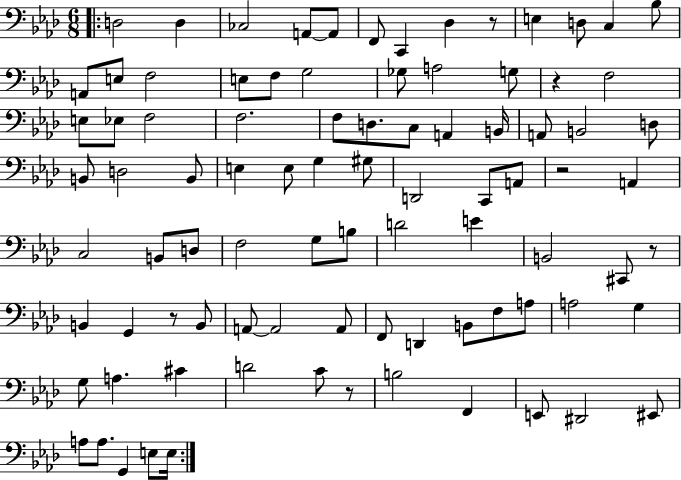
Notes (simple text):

D3/h D3/q Cb3/h A2/e A2/e F2/e C2/q Db3/q R/e E3/q D3/e C3/q Bb3/e A2/e E3/e F3/h E3/e F3/e G3/h Gb3/e A3/h G3/e R/q F3/h E3/e Eb3/e F3/h F3/h. F3/e D3/e. C3/e A2/q B2/s A2/e B2/h D3/e B2/e D3/h B2/e E3/q E3/e G3/q G#3/e D2/h C2/e A2/e R/h A2/q C3/h B2/e D3/e F3/h G3/e B3/e D4/h E4/q B2/h C#2/e R/e B2/q G2/q R/e B2/e A2/e A2/h A2/e F2/e D2/q B2/e F3/e A3/e A3/h G3/q G3/e A3/q. C#4/q D4/h C4/e R/e B3/h F2/q E2/e D#2/h E#2/e A3/e A3/e. G2/q E3/e E3/s